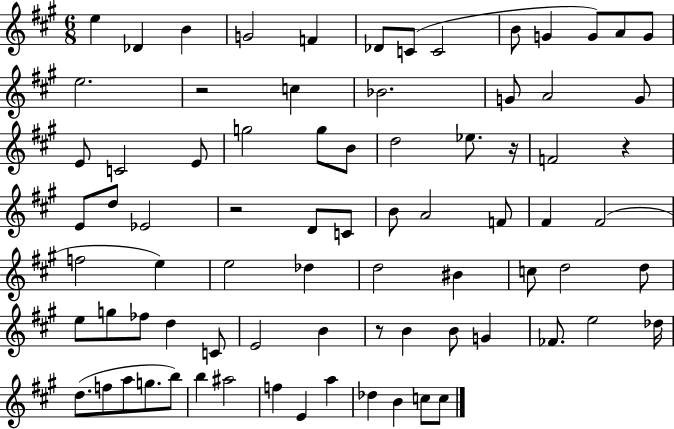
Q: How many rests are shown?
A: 5